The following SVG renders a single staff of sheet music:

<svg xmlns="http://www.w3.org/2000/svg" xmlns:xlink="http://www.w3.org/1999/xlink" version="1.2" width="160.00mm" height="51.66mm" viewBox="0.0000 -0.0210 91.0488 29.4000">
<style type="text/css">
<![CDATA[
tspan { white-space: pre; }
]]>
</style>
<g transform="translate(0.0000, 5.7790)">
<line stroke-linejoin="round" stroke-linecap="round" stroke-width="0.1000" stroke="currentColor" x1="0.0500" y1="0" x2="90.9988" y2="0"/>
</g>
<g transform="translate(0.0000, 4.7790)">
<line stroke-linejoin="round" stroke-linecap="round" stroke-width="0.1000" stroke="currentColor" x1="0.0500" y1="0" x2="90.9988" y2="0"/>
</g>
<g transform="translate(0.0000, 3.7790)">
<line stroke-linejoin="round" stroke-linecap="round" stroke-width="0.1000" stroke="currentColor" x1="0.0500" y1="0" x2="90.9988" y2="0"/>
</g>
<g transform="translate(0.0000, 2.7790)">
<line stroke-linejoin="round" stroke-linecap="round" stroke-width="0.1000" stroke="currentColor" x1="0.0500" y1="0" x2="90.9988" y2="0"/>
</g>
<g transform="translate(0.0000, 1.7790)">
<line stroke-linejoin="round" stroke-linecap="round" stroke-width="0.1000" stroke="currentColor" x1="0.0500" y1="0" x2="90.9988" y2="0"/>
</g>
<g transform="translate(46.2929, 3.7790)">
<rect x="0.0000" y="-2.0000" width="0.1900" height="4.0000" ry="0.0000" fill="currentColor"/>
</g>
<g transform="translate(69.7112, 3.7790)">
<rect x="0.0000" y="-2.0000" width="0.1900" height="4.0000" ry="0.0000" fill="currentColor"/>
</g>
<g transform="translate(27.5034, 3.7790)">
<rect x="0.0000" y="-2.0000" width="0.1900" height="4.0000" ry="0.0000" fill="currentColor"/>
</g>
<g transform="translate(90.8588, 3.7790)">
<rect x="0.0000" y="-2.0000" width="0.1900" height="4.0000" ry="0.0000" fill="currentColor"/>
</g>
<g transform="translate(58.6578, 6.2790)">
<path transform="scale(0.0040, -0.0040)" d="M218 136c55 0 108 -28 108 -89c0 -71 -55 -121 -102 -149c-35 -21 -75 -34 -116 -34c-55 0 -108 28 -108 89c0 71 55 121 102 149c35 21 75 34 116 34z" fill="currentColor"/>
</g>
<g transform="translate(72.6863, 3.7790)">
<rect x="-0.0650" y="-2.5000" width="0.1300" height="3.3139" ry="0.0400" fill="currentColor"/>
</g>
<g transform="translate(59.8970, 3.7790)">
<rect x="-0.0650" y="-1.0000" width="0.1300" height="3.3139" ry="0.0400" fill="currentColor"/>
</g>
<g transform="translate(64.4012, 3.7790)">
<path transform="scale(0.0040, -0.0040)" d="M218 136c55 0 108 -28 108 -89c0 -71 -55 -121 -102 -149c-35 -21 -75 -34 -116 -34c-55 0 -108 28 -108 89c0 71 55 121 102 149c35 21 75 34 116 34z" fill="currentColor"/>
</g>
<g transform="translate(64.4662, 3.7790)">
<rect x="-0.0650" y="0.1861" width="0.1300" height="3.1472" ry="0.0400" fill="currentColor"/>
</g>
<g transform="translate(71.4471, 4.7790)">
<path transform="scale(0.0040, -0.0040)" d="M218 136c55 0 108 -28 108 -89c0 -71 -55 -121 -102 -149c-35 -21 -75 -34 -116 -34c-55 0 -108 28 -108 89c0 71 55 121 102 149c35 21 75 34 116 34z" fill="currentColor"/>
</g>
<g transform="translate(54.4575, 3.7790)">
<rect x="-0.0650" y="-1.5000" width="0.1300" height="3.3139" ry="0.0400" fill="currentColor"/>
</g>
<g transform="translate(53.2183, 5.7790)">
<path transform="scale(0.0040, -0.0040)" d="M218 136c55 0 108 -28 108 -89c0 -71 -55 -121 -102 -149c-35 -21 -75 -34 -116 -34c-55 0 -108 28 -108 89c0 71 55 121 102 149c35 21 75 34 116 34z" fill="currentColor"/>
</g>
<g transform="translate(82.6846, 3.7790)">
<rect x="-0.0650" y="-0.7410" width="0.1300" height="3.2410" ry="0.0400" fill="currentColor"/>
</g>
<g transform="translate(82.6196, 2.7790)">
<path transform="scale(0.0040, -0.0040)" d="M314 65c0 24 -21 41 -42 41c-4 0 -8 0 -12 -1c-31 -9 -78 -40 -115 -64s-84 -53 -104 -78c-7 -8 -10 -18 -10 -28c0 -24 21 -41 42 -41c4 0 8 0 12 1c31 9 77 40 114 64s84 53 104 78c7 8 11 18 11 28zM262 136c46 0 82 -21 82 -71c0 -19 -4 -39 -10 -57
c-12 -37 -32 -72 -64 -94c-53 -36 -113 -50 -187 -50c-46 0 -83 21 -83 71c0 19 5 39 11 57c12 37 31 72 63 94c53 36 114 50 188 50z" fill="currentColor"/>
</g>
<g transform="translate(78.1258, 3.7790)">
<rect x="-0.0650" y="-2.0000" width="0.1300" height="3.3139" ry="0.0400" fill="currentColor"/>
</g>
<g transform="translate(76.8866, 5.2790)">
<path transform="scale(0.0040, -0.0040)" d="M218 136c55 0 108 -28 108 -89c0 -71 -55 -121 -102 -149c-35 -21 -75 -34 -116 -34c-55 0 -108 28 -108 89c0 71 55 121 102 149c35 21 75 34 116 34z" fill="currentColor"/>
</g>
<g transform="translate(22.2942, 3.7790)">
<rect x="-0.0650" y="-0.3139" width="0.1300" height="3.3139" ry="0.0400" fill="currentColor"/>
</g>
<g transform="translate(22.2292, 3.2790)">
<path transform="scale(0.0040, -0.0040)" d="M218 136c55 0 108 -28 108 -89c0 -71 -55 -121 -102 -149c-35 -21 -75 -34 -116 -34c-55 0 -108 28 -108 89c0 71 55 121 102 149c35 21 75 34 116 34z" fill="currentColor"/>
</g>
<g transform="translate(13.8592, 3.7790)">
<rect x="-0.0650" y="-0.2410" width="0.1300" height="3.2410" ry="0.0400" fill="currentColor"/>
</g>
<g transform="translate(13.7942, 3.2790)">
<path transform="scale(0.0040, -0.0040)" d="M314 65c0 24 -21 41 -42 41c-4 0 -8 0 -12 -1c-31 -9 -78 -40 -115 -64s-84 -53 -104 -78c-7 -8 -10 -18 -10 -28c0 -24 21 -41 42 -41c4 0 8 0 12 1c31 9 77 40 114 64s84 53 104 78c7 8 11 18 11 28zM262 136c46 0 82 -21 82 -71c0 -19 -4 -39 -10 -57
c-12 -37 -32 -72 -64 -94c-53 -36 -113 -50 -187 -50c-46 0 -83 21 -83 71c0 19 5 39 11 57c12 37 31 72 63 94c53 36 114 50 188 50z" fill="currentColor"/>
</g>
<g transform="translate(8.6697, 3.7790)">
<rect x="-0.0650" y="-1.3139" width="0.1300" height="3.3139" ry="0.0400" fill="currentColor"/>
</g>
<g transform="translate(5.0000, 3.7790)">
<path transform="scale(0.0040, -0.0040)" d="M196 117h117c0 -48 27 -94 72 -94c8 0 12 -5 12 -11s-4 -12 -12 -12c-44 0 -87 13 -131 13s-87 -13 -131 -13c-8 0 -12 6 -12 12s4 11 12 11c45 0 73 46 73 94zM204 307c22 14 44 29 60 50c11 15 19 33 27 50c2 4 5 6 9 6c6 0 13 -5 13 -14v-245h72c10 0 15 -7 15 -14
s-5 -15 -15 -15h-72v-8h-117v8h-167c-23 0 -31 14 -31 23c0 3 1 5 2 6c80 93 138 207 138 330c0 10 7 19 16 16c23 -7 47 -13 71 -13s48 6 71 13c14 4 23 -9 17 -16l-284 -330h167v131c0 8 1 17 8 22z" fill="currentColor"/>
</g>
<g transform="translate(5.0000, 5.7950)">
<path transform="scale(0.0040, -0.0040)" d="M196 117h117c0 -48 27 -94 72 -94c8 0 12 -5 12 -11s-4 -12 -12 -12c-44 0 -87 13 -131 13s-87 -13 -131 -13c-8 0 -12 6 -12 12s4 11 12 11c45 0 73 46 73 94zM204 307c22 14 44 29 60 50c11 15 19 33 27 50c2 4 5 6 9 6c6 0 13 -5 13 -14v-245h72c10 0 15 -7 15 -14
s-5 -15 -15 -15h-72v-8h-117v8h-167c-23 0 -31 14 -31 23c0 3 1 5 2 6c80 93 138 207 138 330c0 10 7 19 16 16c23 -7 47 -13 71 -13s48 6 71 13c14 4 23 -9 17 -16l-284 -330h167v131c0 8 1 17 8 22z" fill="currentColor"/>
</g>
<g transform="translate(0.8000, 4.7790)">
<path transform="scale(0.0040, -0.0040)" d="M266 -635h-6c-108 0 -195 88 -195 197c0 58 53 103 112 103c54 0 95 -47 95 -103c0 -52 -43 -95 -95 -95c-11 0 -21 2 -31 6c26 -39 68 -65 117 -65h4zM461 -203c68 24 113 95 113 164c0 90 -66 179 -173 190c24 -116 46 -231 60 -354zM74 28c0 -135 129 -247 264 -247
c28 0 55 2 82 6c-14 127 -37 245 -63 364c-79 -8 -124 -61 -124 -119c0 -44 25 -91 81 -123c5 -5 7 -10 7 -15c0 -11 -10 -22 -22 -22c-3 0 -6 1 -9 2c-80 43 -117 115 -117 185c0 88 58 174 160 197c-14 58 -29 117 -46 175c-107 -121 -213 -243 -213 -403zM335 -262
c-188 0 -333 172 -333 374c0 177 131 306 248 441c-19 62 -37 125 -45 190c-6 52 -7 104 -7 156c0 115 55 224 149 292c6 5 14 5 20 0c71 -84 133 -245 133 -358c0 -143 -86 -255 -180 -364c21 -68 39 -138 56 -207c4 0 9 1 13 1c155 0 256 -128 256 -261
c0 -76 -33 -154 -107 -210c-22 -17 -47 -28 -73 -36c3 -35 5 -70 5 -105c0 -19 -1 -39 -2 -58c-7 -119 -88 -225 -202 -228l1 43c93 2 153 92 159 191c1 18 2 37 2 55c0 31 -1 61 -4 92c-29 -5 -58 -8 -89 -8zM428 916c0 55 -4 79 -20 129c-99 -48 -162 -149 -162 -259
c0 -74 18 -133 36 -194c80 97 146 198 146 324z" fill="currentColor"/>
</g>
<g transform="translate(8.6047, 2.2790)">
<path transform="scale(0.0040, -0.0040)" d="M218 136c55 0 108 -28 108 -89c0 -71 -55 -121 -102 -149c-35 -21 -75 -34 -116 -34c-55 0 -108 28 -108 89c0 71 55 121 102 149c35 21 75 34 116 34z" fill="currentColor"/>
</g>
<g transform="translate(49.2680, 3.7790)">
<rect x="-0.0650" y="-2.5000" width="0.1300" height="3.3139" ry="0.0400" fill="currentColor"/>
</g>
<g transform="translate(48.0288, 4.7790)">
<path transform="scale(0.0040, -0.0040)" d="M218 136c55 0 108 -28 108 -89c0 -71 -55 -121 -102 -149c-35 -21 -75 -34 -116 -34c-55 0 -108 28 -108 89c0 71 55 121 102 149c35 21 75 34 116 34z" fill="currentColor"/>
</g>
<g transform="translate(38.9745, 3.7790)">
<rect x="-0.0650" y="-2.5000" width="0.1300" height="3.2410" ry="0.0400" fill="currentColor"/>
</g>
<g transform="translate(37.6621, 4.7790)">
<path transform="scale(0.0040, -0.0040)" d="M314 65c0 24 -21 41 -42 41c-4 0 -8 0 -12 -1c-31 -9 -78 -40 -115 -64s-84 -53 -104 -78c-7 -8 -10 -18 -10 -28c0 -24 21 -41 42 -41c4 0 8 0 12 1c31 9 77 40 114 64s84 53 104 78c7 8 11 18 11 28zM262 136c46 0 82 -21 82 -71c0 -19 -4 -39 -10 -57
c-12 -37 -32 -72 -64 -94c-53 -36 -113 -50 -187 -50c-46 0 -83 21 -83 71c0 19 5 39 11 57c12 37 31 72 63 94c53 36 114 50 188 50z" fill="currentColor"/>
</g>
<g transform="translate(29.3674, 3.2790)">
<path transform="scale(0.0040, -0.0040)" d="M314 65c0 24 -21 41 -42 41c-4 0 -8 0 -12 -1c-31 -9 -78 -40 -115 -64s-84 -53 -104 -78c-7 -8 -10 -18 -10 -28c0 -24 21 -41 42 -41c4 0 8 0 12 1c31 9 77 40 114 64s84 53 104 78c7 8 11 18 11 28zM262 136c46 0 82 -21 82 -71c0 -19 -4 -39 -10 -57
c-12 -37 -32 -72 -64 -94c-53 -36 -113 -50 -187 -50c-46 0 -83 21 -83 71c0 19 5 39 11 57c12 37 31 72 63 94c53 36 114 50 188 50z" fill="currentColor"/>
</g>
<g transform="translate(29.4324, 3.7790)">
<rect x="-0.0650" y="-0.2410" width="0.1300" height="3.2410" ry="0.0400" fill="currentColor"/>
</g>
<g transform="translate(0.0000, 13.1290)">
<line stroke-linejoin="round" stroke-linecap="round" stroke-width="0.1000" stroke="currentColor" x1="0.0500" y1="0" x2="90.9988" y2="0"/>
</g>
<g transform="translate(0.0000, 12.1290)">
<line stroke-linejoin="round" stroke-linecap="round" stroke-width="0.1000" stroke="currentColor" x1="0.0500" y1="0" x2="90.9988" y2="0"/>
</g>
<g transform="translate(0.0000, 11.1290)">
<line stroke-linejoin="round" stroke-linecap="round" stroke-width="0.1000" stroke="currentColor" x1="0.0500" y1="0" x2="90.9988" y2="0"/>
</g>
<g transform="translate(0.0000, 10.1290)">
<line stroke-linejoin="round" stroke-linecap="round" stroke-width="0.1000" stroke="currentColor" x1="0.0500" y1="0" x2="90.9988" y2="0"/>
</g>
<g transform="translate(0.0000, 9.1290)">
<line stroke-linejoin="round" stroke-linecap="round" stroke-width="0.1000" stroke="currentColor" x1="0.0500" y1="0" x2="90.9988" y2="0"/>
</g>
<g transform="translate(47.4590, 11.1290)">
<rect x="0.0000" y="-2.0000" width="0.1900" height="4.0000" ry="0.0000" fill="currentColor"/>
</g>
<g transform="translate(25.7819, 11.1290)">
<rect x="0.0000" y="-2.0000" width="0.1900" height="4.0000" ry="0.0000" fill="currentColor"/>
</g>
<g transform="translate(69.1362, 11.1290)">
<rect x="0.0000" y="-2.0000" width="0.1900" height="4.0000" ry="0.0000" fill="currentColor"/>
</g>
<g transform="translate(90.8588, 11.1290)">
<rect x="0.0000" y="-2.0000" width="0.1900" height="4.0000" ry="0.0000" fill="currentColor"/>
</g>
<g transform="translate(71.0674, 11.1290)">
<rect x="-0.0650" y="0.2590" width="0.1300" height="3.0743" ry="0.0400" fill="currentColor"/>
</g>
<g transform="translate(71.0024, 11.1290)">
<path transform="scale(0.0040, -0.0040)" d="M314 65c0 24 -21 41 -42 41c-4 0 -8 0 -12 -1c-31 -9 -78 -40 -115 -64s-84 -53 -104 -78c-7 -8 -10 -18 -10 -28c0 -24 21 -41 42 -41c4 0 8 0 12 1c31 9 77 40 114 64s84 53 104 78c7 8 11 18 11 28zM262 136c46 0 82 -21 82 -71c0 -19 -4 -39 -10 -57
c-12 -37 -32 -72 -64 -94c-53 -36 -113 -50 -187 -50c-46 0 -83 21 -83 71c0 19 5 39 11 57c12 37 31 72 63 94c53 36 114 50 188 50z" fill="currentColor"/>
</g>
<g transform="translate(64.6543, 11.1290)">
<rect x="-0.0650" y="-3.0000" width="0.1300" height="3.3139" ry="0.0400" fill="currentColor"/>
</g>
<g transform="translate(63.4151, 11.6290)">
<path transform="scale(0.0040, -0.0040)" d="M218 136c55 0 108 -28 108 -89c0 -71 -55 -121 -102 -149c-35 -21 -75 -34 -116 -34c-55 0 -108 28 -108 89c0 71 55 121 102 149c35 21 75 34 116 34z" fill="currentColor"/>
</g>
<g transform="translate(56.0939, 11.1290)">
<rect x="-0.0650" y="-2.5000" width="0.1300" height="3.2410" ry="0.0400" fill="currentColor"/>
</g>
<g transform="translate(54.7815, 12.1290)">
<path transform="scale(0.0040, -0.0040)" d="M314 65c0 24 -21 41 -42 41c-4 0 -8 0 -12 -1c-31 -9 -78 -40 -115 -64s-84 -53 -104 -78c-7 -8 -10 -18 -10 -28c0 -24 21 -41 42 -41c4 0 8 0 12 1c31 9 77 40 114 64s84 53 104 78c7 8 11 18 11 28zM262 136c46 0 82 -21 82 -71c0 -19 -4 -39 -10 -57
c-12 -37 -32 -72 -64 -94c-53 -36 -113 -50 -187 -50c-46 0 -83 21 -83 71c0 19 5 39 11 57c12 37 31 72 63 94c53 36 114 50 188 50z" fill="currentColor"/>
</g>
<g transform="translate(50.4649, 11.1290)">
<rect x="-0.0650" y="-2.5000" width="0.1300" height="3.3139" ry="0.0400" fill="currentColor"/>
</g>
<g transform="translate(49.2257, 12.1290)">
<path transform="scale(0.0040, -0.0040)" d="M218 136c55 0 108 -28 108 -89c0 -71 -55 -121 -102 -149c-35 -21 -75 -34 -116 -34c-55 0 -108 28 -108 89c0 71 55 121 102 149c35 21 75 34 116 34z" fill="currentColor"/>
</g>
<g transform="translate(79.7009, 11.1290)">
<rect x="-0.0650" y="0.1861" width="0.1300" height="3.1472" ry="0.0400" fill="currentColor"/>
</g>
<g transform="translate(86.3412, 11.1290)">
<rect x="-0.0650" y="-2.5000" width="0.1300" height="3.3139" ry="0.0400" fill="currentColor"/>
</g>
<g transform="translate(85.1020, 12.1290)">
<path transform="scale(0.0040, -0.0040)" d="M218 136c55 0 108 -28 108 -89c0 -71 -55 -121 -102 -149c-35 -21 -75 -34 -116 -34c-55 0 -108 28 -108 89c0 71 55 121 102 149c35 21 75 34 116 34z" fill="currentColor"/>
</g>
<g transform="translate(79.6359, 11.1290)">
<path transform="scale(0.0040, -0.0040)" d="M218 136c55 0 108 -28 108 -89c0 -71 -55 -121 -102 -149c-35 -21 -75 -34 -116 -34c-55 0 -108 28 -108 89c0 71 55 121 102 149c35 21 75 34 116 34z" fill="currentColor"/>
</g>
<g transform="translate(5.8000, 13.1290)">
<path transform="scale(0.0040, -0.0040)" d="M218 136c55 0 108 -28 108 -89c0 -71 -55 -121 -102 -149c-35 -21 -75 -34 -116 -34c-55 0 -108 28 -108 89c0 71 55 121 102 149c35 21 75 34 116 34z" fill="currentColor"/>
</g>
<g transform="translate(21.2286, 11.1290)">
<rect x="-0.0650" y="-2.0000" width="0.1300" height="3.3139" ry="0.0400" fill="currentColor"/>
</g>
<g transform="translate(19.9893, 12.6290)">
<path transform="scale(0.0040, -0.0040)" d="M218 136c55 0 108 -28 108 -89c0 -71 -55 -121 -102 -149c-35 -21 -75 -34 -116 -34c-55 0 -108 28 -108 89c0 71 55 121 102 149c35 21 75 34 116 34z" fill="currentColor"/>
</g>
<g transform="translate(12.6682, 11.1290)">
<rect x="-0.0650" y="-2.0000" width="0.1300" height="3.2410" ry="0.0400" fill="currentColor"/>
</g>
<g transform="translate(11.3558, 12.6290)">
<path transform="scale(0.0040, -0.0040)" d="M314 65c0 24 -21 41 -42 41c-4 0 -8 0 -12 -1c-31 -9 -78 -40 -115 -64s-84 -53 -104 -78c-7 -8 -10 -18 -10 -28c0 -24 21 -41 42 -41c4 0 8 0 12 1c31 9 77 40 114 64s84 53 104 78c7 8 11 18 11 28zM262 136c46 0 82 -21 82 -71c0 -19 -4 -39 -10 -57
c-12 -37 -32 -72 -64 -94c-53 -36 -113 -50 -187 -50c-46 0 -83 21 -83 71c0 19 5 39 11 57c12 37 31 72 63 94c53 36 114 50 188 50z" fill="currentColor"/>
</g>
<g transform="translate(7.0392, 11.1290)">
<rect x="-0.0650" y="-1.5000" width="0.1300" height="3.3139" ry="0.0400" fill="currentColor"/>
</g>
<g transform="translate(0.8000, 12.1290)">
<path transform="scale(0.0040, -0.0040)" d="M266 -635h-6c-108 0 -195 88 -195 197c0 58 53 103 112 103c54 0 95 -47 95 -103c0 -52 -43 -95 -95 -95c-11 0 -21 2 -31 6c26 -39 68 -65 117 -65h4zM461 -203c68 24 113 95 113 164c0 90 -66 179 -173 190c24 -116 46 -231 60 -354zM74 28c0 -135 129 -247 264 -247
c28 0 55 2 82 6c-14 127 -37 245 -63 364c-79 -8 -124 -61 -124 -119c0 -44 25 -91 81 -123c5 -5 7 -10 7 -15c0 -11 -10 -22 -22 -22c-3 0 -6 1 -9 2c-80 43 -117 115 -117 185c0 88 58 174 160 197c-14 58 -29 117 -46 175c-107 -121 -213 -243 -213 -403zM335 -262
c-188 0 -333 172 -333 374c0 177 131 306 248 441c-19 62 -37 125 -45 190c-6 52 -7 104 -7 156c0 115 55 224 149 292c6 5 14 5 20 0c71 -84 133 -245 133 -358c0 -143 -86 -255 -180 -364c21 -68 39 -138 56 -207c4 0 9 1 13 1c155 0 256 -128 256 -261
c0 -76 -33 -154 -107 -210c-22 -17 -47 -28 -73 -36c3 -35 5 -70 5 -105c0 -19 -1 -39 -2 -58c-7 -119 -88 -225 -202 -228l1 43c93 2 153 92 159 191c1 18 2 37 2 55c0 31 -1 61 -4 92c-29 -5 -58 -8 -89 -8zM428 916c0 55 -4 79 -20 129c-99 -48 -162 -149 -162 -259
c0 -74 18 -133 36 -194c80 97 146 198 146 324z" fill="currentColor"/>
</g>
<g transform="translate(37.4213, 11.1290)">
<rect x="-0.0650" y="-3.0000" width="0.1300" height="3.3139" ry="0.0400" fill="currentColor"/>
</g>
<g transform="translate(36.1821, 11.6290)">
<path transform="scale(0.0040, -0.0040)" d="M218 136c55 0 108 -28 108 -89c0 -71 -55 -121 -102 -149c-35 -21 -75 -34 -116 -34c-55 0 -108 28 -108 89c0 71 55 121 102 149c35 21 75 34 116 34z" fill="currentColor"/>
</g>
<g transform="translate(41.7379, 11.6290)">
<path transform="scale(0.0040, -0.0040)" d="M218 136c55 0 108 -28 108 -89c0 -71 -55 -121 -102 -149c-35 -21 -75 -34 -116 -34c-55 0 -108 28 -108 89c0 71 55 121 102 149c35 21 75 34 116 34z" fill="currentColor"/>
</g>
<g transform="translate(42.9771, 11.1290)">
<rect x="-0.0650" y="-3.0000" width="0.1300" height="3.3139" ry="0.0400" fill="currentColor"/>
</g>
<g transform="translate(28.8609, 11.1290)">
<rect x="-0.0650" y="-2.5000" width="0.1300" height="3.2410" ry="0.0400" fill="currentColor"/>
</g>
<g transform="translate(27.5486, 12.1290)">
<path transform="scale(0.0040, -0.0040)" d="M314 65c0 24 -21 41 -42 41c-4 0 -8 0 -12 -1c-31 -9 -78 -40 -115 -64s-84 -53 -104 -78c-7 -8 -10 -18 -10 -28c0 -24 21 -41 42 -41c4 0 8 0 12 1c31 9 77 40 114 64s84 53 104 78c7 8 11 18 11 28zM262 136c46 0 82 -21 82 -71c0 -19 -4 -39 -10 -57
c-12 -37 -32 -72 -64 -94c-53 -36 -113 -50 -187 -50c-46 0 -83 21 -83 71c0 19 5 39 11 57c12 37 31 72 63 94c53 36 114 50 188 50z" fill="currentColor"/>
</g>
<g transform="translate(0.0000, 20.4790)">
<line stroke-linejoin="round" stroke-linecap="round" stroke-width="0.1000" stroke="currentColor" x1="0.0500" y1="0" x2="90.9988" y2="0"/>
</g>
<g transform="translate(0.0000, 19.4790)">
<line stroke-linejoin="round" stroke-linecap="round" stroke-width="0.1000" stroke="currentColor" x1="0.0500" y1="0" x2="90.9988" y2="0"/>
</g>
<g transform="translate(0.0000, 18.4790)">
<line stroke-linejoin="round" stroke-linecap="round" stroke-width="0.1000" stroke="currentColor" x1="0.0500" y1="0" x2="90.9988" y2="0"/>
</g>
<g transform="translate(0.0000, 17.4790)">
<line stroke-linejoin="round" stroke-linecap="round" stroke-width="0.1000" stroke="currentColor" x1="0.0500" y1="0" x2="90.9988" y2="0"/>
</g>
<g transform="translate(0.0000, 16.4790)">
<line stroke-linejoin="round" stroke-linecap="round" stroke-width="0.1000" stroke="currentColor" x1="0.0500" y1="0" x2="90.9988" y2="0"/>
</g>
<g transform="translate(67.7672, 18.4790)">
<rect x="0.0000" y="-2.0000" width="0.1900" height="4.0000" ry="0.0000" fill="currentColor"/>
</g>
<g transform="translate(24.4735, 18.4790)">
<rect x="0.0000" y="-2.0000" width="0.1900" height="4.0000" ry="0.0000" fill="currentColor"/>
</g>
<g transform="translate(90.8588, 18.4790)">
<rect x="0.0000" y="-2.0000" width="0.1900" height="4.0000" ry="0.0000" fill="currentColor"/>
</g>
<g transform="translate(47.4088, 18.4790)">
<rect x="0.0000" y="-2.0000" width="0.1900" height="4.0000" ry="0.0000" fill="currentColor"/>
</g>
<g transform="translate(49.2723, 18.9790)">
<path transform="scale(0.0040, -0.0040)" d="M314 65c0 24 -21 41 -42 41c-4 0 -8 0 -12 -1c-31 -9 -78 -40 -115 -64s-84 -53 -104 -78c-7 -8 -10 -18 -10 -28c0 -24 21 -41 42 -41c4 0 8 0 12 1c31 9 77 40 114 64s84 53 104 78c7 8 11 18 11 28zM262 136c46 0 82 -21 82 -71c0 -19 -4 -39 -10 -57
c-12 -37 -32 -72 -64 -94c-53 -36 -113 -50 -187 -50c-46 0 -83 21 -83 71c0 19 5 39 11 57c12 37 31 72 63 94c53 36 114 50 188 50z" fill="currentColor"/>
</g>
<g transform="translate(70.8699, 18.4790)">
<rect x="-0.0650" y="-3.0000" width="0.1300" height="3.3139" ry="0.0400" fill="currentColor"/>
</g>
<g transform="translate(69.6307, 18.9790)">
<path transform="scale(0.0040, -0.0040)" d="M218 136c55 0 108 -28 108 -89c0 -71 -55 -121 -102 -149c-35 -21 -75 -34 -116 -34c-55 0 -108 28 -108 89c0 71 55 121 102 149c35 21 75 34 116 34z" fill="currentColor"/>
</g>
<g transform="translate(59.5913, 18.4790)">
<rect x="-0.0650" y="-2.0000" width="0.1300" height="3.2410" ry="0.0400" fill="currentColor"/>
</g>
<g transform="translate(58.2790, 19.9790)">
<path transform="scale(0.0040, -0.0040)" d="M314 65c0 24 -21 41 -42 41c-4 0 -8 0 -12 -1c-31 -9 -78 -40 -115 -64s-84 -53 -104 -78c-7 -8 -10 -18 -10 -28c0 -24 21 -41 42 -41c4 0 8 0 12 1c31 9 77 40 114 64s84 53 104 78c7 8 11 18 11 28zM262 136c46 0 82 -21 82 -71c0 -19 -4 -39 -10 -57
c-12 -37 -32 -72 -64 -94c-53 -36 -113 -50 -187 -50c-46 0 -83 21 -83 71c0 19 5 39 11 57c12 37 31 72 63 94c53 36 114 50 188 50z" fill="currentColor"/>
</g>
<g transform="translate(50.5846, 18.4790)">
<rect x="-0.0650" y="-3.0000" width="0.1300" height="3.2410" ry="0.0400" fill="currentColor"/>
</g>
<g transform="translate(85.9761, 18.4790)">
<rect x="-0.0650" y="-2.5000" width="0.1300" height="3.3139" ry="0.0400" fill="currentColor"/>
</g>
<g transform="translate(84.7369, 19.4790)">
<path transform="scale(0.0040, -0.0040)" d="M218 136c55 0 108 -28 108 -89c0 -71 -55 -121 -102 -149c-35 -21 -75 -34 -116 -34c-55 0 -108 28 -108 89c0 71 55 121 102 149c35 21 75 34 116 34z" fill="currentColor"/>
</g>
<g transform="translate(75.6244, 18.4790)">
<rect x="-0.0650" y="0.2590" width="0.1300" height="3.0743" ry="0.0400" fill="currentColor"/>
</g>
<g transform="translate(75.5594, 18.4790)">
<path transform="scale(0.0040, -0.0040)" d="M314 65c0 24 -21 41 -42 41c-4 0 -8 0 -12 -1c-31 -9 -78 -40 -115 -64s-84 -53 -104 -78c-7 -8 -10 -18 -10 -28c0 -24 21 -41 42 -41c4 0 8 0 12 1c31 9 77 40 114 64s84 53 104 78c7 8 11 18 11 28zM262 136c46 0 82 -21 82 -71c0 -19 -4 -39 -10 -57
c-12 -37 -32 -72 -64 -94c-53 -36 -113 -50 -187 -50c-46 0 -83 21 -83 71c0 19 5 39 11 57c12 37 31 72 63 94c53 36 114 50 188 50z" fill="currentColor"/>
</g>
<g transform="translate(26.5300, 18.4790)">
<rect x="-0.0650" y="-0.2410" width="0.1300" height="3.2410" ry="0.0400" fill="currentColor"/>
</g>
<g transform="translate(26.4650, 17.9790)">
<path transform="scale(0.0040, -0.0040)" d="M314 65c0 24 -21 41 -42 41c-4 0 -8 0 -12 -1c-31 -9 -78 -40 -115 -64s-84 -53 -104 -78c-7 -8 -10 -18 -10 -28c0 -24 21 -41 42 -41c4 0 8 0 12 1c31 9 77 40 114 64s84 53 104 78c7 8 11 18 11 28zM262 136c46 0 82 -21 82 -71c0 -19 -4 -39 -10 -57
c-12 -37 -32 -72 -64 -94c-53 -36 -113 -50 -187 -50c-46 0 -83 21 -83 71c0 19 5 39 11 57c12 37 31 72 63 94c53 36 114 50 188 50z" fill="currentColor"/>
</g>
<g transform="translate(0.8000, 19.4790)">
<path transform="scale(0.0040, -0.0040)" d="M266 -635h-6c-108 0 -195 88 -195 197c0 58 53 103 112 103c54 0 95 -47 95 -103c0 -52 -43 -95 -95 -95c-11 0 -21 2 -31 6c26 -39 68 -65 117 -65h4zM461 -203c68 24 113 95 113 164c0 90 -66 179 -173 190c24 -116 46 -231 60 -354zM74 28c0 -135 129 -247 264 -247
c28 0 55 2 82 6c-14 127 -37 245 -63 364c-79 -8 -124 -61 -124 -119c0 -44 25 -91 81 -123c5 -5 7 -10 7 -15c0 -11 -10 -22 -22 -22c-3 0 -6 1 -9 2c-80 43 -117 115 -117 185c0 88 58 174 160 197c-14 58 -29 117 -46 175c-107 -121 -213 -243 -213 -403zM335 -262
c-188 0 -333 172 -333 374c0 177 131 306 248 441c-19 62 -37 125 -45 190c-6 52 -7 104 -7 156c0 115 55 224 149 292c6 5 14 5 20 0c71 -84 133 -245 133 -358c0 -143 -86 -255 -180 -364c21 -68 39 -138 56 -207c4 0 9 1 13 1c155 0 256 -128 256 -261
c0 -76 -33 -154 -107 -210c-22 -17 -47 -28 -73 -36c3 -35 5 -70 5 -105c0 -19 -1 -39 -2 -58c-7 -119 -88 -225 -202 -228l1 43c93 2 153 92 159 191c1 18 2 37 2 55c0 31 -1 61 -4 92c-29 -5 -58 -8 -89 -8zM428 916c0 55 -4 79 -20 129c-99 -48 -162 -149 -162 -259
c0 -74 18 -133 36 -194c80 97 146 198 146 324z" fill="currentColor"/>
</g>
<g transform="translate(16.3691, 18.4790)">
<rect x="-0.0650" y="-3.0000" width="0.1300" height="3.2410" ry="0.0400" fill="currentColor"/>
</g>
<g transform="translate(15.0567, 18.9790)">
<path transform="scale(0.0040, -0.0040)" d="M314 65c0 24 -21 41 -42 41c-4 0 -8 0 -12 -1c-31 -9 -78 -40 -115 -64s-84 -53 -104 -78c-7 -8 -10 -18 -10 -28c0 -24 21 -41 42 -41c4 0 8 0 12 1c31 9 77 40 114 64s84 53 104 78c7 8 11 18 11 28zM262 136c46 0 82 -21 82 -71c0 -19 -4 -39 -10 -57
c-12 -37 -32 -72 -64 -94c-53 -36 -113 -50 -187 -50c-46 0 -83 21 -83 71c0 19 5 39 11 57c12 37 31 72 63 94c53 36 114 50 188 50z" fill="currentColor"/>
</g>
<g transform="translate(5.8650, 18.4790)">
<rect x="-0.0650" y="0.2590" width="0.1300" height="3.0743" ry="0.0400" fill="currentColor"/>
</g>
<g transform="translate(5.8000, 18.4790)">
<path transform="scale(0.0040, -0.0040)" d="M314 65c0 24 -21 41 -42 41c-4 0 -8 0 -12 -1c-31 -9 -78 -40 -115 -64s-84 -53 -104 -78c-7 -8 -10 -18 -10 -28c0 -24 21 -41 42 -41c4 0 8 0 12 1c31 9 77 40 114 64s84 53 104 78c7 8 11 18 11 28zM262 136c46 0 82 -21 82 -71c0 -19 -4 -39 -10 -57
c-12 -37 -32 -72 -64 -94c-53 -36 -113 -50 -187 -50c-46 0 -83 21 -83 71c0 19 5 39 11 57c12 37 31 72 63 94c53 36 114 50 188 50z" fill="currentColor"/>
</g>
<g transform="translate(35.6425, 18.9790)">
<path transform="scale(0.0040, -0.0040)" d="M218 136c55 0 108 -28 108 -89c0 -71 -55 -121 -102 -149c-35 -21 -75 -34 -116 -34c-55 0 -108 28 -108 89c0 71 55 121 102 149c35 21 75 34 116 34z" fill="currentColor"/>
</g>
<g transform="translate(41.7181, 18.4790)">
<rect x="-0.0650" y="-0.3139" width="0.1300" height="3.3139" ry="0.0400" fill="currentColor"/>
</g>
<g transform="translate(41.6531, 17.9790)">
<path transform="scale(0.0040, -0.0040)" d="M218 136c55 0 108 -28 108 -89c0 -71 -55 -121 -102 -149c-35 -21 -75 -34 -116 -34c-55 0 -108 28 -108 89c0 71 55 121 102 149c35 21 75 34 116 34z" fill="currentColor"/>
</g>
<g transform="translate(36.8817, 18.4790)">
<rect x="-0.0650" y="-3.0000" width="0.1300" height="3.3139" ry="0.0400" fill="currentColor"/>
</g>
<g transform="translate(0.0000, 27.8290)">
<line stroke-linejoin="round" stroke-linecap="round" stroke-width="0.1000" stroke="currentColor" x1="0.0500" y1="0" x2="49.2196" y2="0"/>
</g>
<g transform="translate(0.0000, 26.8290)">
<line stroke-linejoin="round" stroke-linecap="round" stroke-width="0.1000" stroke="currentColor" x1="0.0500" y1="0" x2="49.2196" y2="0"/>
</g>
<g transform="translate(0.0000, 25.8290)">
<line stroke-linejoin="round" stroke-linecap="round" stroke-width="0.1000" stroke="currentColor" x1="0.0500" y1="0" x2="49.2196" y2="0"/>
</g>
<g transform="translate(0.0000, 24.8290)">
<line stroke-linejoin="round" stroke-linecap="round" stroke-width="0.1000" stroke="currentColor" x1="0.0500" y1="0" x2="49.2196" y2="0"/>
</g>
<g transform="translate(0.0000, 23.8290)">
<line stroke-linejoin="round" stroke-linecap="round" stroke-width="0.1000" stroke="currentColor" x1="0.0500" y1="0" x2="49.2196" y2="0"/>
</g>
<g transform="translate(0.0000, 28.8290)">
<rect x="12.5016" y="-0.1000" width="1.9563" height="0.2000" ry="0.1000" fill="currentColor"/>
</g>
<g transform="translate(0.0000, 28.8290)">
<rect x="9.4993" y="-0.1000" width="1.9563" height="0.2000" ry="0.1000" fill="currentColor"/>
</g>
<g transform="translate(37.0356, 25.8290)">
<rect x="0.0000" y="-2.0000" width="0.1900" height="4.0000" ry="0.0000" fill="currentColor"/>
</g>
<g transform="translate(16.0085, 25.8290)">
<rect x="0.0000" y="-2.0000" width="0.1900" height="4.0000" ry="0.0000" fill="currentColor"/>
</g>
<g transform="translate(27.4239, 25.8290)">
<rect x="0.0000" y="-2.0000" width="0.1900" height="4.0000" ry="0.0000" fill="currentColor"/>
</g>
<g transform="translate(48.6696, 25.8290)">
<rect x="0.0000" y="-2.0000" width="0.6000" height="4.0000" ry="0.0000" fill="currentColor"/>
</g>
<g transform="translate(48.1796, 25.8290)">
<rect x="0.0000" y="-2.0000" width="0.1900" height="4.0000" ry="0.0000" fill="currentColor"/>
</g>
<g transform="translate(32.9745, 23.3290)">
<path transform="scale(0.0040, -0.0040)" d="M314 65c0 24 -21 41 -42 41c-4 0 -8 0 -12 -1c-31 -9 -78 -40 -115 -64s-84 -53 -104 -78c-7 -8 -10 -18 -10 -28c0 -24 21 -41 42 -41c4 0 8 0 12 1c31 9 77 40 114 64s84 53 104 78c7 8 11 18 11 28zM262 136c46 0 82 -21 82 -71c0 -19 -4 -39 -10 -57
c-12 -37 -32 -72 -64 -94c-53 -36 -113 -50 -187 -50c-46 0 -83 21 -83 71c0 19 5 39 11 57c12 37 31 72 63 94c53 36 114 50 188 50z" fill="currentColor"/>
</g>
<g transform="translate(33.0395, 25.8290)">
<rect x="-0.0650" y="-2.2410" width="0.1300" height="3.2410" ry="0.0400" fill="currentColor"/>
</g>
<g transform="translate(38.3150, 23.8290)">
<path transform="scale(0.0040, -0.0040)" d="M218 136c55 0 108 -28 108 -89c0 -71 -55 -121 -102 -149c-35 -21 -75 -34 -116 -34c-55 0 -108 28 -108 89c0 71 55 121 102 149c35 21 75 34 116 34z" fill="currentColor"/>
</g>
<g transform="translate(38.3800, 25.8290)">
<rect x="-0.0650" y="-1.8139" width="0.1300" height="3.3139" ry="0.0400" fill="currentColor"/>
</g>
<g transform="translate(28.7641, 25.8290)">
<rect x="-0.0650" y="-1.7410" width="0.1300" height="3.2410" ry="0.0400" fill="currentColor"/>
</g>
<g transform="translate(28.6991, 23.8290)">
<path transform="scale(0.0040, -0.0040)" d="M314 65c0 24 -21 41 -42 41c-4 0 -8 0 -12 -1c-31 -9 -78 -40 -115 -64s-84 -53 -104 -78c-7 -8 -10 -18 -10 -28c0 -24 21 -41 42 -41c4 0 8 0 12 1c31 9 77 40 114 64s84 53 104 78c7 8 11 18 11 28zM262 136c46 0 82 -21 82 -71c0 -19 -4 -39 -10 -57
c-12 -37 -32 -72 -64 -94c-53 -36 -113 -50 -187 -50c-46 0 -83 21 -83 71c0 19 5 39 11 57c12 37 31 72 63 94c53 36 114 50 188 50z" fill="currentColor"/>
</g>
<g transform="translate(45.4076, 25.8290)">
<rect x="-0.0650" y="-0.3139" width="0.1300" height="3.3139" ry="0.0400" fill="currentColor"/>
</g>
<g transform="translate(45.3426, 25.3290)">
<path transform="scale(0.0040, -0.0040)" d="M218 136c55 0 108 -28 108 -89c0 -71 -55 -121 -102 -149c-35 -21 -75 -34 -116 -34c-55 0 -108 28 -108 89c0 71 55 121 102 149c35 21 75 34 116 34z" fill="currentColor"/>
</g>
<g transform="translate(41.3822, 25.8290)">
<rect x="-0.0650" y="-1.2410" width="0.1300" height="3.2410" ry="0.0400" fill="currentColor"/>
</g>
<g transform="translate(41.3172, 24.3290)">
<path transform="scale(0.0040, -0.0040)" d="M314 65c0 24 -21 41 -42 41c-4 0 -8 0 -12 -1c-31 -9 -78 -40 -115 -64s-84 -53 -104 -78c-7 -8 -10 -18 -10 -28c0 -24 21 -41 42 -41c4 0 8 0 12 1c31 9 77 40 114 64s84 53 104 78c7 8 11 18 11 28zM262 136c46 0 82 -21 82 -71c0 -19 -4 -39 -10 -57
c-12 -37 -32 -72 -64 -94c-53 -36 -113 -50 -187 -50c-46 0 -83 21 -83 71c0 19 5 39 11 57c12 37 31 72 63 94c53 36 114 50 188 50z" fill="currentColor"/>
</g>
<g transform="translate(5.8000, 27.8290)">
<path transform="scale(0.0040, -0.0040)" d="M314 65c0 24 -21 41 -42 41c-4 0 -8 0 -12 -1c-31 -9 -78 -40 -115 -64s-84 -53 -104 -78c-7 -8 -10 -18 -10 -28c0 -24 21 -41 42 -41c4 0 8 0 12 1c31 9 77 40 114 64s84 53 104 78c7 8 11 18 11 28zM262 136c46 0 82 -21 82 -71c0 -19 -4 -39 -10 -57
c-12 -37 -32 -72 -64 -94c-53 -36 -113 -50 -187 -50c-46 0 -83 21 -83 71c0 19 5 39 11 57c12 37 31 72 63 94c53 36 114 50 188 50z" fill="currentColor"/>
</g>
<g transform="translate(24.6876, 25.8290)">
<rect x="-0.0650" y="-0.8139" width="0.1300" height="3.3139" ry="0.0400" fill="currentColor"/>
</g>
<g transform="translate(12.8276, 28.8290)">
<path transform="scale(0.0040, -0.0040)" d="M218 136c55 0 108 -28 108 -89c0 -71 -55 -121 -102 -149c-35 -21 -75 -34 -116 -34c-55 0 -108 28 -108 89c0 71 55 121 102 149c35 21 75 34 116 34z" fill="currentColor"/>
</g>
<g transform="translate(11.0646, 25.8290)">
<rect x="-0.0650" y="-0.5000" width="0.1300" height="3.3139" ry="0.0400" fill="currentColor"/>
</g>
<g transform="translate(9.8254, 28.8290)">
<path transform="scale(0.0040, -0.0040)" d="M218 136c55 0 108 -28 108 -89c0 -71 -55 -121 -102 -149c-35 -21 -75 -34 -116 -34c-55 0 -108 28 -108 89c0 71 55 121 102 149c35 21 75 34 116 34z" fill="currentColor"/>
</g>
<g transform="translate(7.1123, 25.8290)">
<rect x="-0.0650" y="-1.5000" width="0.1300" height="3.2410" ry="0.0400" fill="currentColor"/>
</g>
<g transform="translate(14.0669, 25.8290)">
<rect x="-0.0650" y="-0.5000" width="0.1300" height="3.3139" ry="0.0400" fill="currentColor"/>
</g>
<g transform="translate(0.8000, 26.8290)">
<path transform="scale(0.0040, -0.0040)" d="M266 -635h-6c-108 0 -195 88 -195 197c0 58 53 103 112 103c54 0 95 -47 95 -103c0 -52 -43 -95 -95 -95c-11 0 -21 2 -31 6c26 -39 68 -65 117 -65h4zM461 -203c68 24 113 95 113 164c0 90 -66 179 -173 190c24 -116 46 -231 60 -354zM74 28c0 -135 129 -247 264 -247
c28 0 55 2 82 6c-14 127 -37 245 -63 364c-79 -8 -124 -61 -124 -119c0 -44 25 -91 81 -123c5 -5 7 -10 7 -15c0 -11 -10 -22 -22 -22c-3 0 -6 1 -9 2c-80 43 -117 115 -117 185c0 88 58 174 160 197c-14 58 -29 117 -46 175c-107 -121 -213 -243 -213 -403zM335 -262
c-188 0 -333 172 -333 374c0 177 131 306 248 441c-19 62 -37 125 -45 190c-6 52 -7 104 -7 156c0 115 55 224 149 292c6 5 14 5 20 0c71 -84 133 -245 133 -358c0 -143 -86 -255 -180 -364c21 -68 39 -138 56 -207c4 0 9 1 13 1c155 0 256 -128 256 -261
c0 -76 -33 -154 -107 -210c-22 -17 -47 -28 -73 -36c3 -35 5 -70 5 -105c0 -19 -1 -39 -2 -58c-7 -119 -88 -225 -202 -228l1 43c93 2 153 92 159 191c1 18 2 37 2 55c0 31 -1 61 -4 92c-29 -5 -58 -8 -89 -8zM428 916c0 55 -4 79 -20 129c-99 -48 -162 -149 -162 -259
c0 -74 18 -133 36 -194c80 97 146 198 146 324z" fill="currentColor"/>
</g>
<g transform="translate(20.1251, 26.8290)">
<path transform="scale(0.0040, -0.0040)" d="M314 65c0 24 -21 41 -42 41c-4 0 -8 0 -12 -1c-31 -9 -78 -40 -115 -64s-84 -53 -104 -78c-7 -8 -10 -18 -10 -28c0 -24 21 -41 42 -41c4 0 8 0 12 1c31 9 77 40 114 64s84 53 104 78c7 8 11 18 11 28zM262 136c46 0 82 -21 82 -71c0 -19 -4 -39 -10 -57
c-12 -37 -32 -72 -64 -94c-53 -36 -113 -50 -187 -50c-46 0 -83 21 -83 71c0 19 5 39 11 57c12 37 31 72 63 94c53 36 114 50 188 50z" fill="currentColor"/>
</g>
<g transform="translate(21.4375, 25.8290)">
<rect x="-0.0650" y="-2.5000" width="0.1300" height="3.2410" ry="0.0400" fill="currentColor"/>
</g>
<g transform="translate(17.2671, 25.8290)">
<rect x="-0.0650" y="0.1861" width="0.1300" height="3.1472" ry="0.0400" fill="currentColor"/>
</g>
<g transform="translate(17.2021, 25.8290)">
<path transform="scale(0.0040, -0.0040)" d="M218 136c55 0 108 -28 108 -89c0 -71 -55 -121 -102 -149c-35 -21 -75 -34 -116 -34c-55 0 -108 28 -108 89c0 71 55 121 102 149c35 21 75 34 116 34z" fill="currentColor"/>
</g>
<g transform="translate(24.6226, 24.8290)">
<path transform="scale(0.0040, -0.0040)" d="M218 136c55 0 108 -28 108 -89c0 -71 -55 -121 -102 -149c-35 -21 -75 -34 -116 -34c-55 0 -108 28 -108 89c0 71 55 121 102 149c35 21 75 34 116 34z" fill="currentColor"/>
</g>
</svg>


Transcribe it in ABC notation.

X:1
T:
M:4/4
L:1/8
K:C
e2 c4 c2 | c4 G4 | G2 E2 D2 B2 | G2 F2 d4 |
E2 F4 F2 | G4 A2 A2 | G2 G4 A2 | B4 B2 G2 |
B4 A4 | c4 A2 c2 | A4 F4 | A2 B4 G2 |
E4 C2 C2 | B2 G4 d2 | f4 g4 | f2 e4 c2 |]